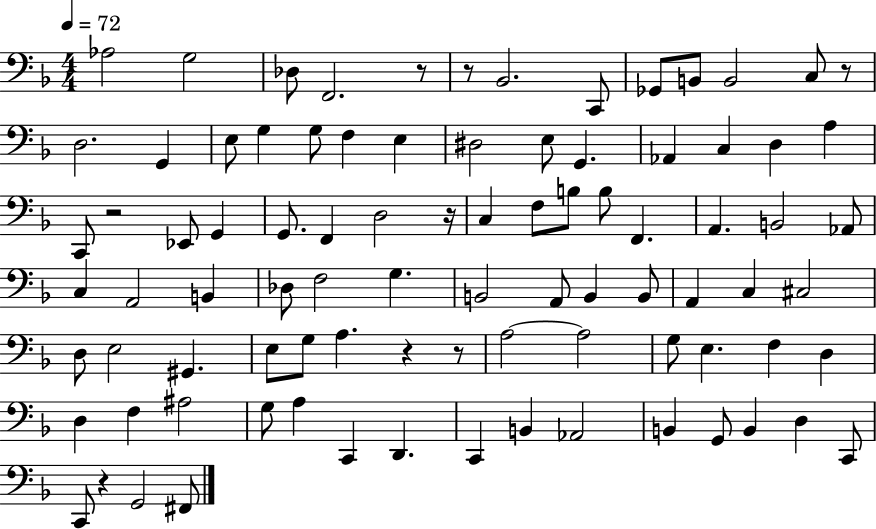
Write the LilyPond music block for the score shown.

{
  \clef bass
  \numericTimeSignature
  \time 4/4
  \key f \major
  \tempo 4 = 72
  aes2 g2 | des8 f,2. r8 | r8 bes,2. c,8 | ges,8 b,8 b,2 c8 r8 | \break d2. g,4 | e8 g4 g8 f4 e4 | dis2 e8 g,4. | aes,4 c4 d4 a4 | \break c,8 r2 ees,8 g,4 | g,8. f,4 d2 r16 | c4 f8 b8 b8 f,4. | a,4. b,2 aes,8 | \break c4 a,2 b,4 | des8 f2 g4. | b,2 a,8 b,4 b,8 | a,4 c4 cis2 | \break d8 e2 gis,4. | e8 g8 a4. r4 r8 | a2~ a2 | g8 e4. f4 d4 | \break d4 f4 ais2 | g8 a4 c,4 d,4. | c,4 b,4 aes,2 | b,4 g,8 b,4 d4 c,8 | \break c,8 r4 g,2 fis,8 | \bar "|."
}